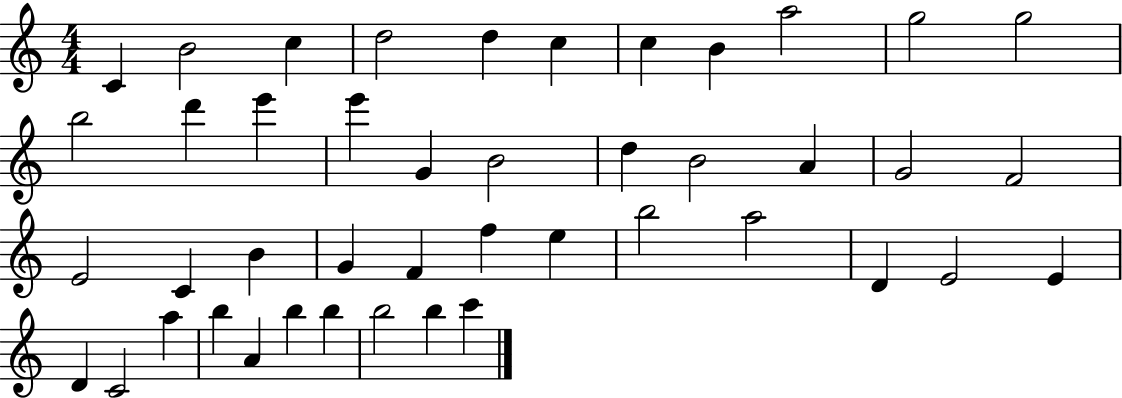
{
  \clef treble
  \numericTimeSignature
  \time 4/4
  \key c \major
  c'4 b'2 c''4 | d''2 d''4 c''4 | c''4 b'4 a''2 | g''2 g''2 | \break b''2 d'''4 e'''4 | e'''4 g'4 b'2 | d''4 b'2 a'4 | g'2 f'2 | \break e'2 c'4 b'4 | g'4 f'4 f''4 e''4 | b''2 a''2 | d'4 e'2 e'4 | \break d'4 c'2 a''4 | b''4 a'4 b''4 b''4 | b''2 b''4 c'''4 | \bar "|."
}